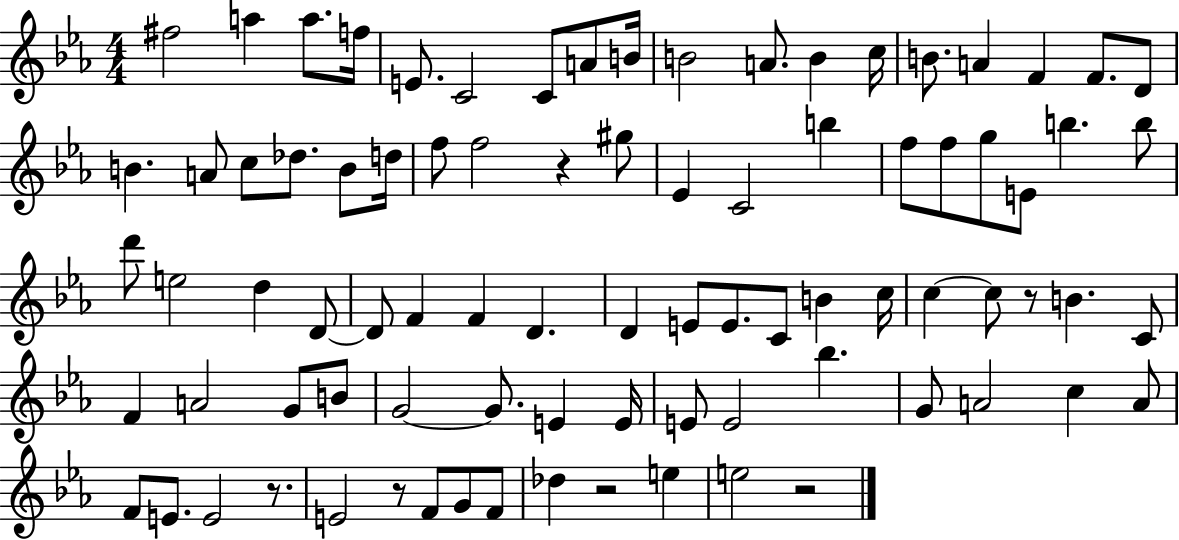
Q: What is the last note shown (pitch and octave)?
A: E5